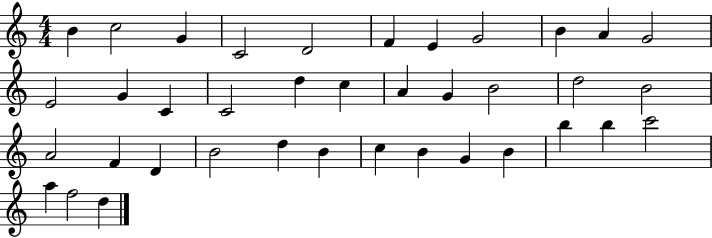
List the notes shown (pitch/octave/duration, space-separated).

B4/q C5/h G4/q C4/h D4/h F4/q E4/q G4/h B4/q A4/q G4/h E4/h G4/q C4/q C4/h D5/q C5/q A4/q G4/q B4/h D5/h B4/h A4/h F4/q D4/q B4/h D5/q B4/q C5/q B4/q G4/q B4/q B5/q B5/q C6/h A5/q F5/h D5/q